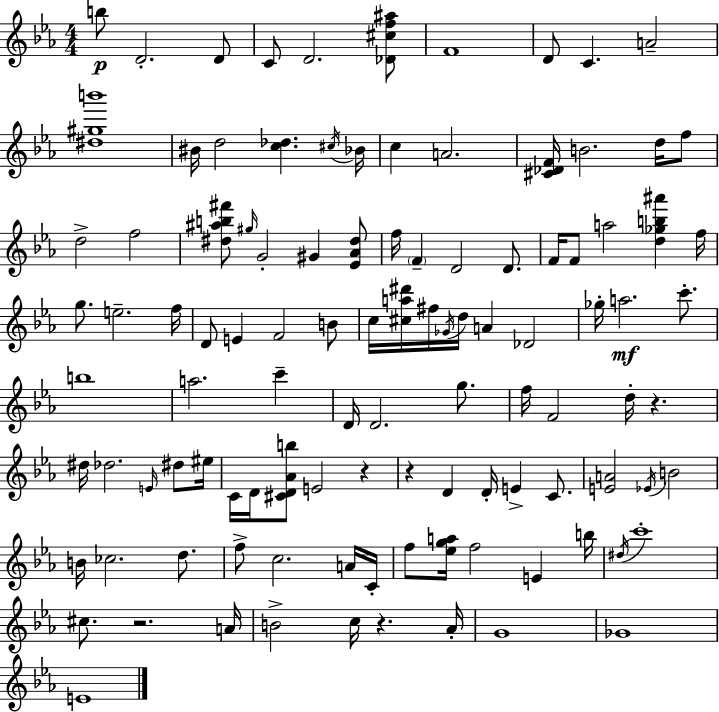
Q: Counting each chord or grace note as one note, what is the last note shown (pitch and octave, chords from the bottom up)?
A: E4